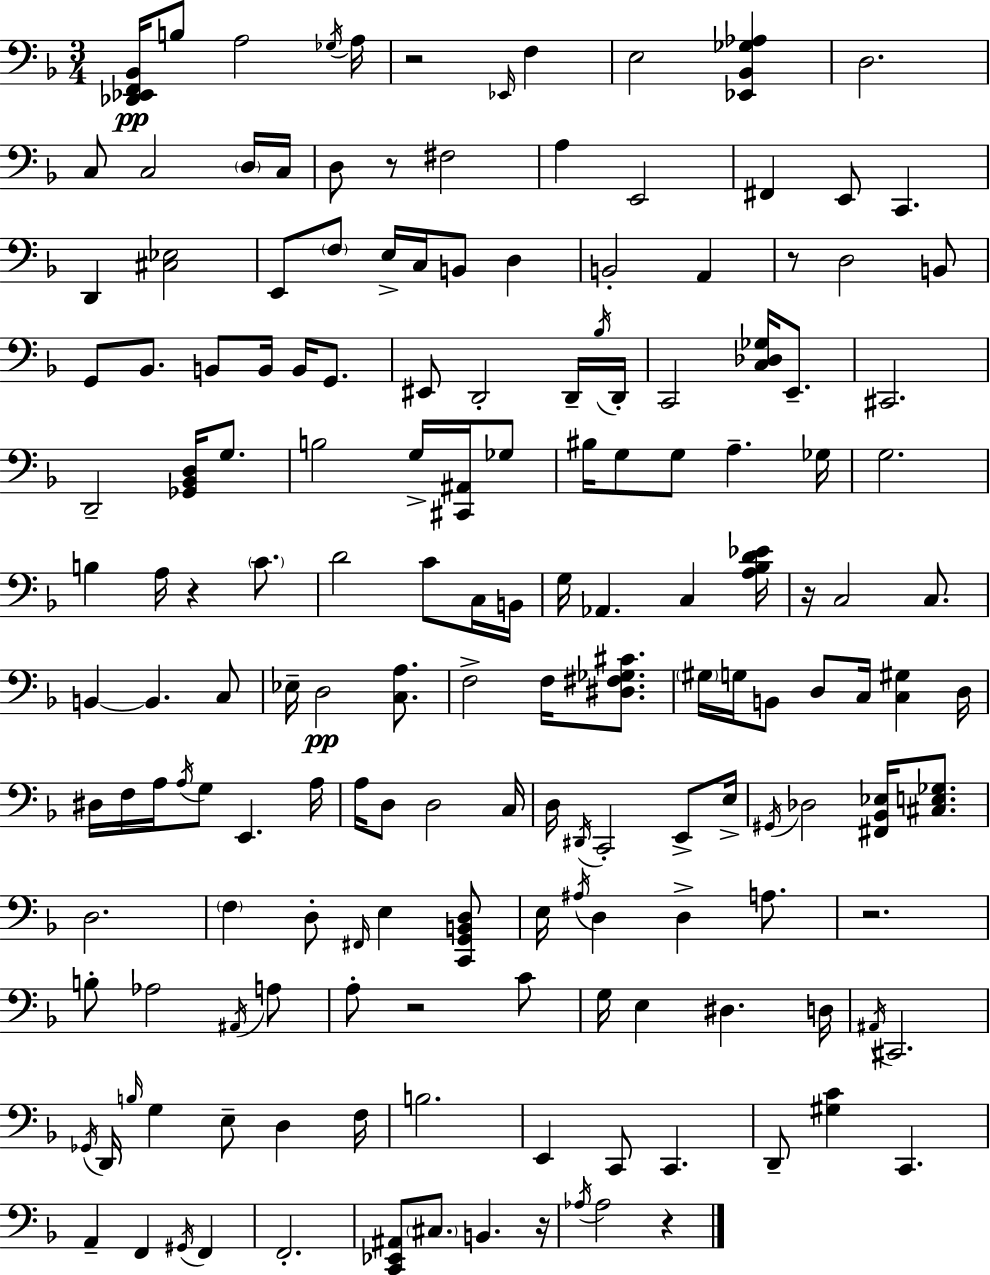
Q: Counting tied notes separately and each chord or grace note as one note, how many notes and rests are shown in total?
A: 166